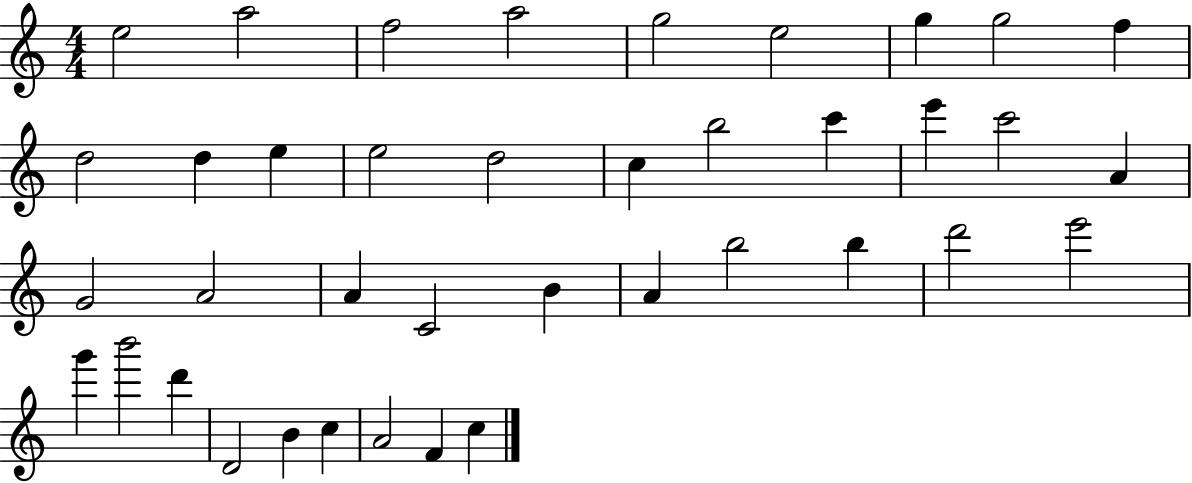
E5/h A5/h F5/h A5/h G5/h E5/h G5/q G5/h F5/q D5/h D5/q E5/q E5/h D5/h C5/q B5/h C6/q E6/q C6/h A4/q G4/h A4/h A4/q C4/h B4/q A4/q B5/h B5/q D6/h E6/h G6/q B6/h D6/q D4/h B4/q C5/q A4/h F4/q C5/q